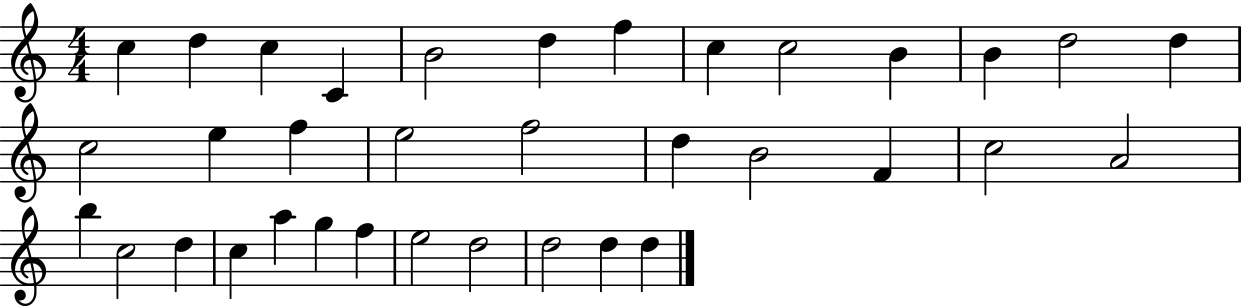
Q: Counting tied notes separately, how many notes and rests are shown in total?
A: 35